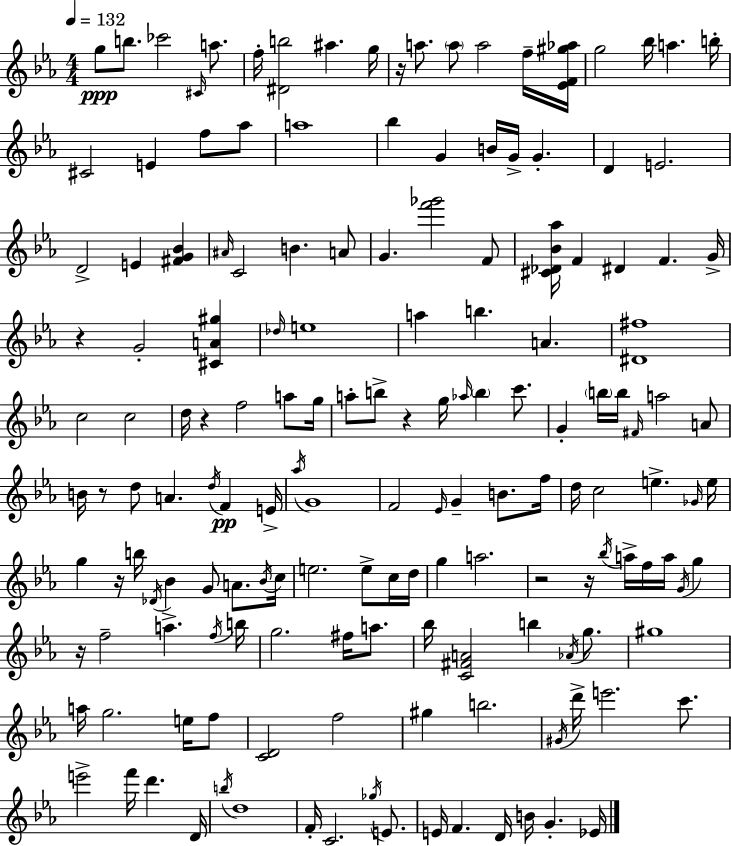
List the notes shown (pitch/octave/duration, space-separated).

G5/e B5/e. Cb6/h {C#4/s} A5/e. F5/s [D#4,B5]/h A#5/q. G5/s R/s A5/e. A5/e A5/h F5/s [Eb4,F4,G#5,Ab5]/s G5/h Bb5/s A5/q. B5/s C#4/h E4/q F5/e Ab5/e A5/w Bb5/q G4/q B4/s G4/s G4/q. D4/q E4/h. D4/h E4/q [F#4,G4,Bb4]/q {A#4/s} C4/h B4/q. A4/e G4/q. [F6,Gb6]/h F4/e [C#4,Db4,Bb4,Ab5]/s F4/q D#4/q F4/q. G4/s R/q G4/h [C#4,A4,G#5]/q {Db5/s} E5/w A5/q B5/q. A4/q. [D#4,F#5]/w C5/h C5/h D5/s R/q F5/h A5/e G5/s A5/e B5/e R/q G5/s {Ab5/s} B5/q C6/e. G4/q B5/s B5/s {F#4/s} A5/h A4/e B4/s R/e D5/e A4/q. {D5/s} F4/q E4/s {Ab5/s} G4/w F4/h {Eb4/s} G4/q B4/e. F5/s D5/s C5/h E5/q. {Gb4/s} E5/s G5/q R/s B5/s {Db4/s} Bb4/q G4/e A4/e. {Bb4/s} C5/s E5/h. E5/e C5/s D5/s G5/q A5/h. R/h R/s {Bb5/s} A5/s F5/s A5/s {G4/s} G5/q R/s F5/h A5/q. {F5/s} B5/s G5/h. F#5/s A5/e. Bb5/s [C4,F#4,A4]/h B5/q {Ab4/s} G5/e. G#5/w A5/s G5/h. E5/s F5/e [C4,D4]/h F5/h G#5/q B5/h. {G#4/s} D6/s E6/h. C6/e. E6/h F6/s D6/q. D4/s {B5/s} D5/w F4/s C4/h. {Gb5/s} E4/e. E4/s F4/q. D4/s B4/s G4/q. Eb4/s